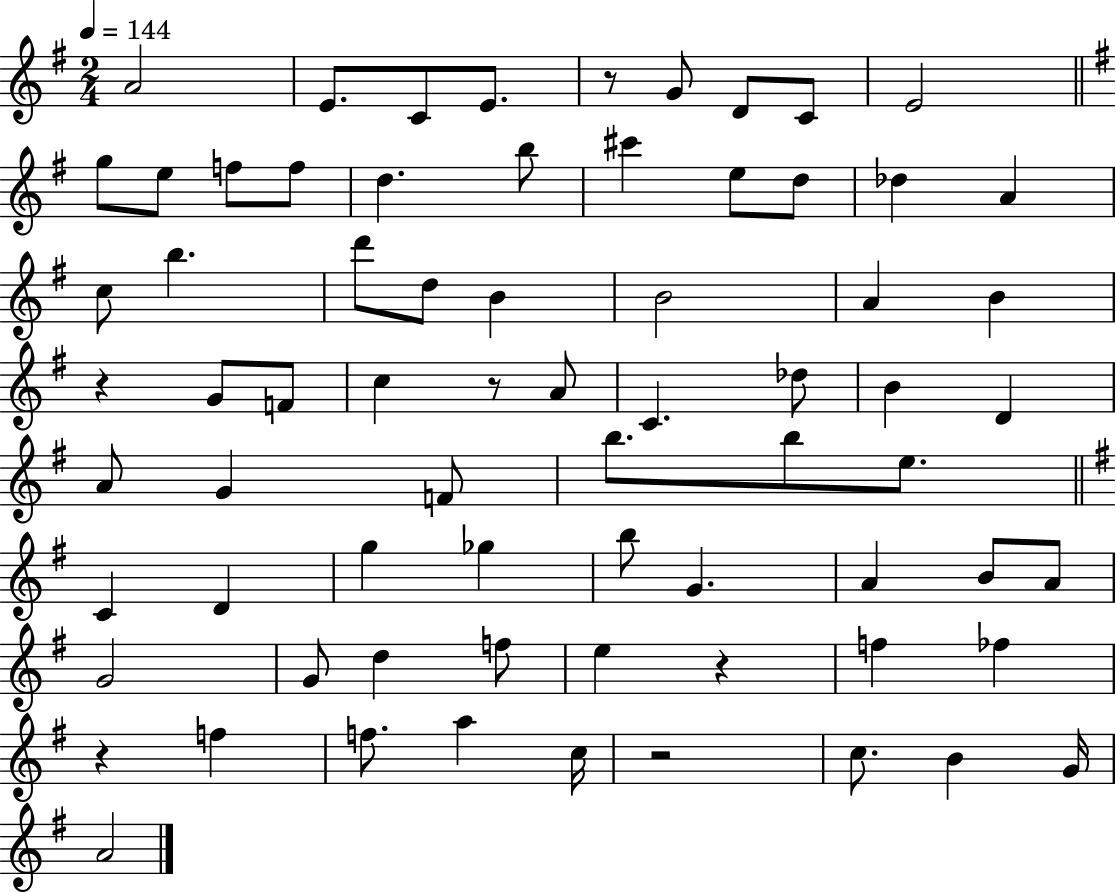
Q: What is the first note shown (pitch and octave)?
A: A4